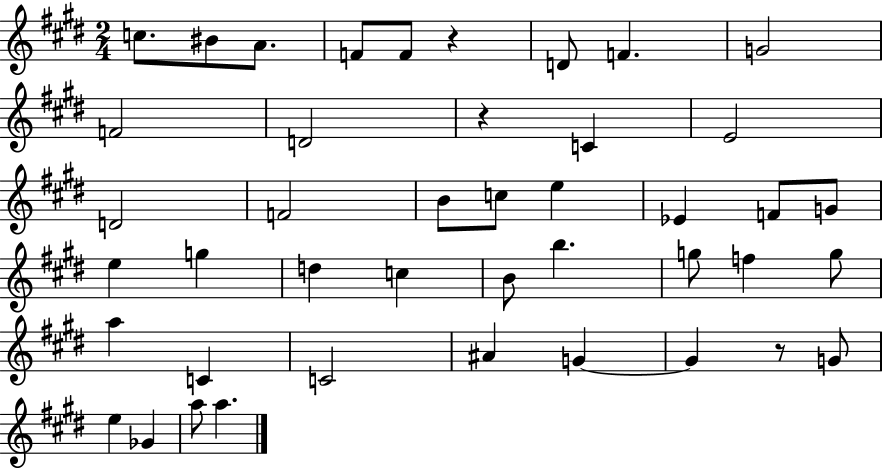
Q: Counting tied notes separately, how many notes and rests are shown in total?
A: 43